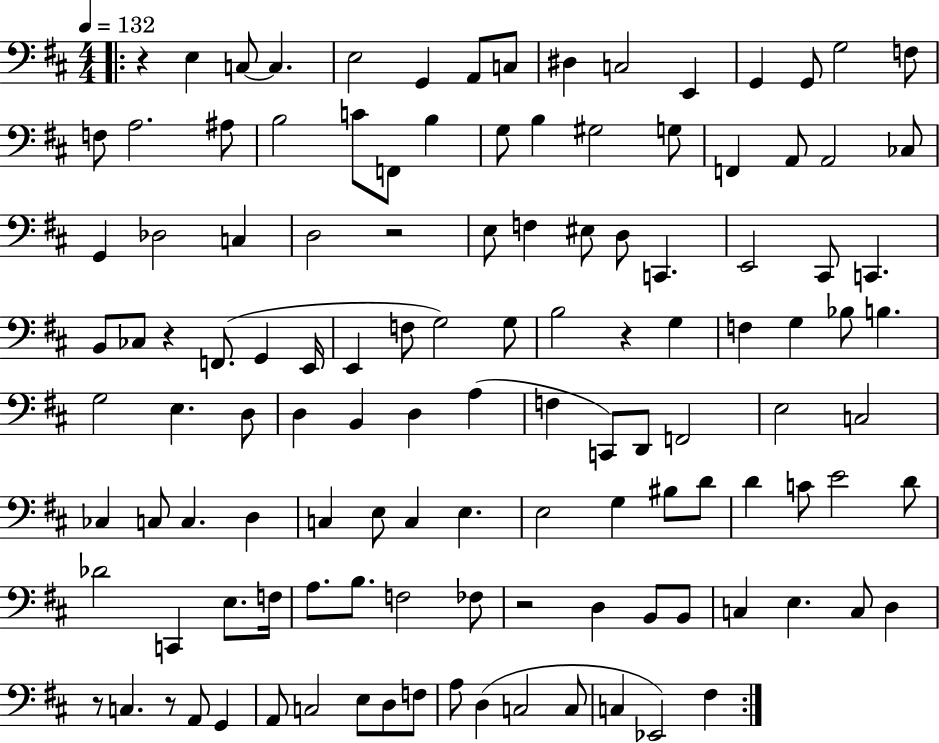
R/q E3/q C3/e C3/q. E3/h G2/q A2/e C3/e D#3/q C3/h E2/q G2/q G2/e G3/h F3/e F3/e A3/h. A#3/e B3/h C4/e F2/e B3/q G3/e B3/q G#3/h G3/e F2/q A2/e A2/h Cb3/e G2/q Db3/h C3/q D3/h R/h E3/e F3/q E#3/e D3/e C2/q. E2/h C#2/e C2/q. B2/e Cb3/e R/q F2/e. G2/q E2/s E2/q F3/e G3/h G3/e B3/h R/q G3/q F3/q G3/q Bb3/e B3/q. G3/h E3/q. D3/e D3/q B2/q D3/q A3/q F3/q C2/e D2/e F2/h E3/h C3/h Cb3/q C3/e C3/q. D3/q C3/q E3/e C3/q E3/q. E3/h G3/q B#3/e D4/e D4/q C4/e E4/h D4/e Db4/h C2/q E3/e. F3/s A3/e. B3/e. F3/h Fb3/e R/h D3/q B2/e B2/e C3/q E3/q. C3/e D3/q R/e C3/q. R/e A2/e G2/q A2/e C3/h E3/e D3/e F3/e A3/e D3/q C3/h C3/e C3/q Eb2/h F#3/q